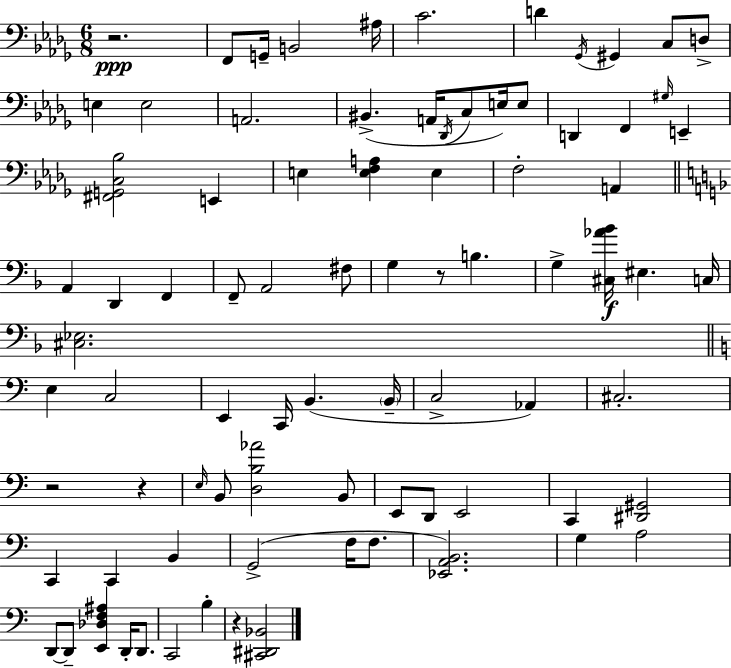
{
  \clef bass
  \numericTimeSignature
  \time 6/8
  \key bes \minor
  r2.\ppp | f,8 g,16-- b,2 ais16 | c'2. | d'4 \acciaccatura { ges,16 } gis,4 c8 d8-> | \break e4 e2 | a,2. | bis,4.->( a,16 \acciaccatura { des,16 } c8 e16) e8 | d,4 f,4 \grace { gis16 } e,4-- | \break <fis, g, c bes>2 e,4 | e4 <e f a>4 e4 | f2-. a,4 | \bar "||" \break \key f \major a,4 d,4 f,4 | f,8-- a,2 fis8 | g4 r8 b4. | g4-> <cis aes' bes'>16\f eis4. c16 | \break <cis ees>2. | \bar "||" \break \key a \minor e4 c2 | e,4 c,16 b,4.( \parenthesize b,16-- | c2-> aes,4) | cis2.-. | \break r2 r4 | \grace { e16 } b,8 <d b aes'>2 b,8 | e,8 d,8 e,2 | c,4 <dis, gis,>2 | \break c,4 c,4 b,4 | g,2->( f16 f8. | <ees, a, b,>2.) | g4 a2 | \break d,8~ d,8-- <e, des f ais>4 d,16-. d,8. | c,2 b4-. | r4 <cis, dis, bes,>2 | \bar "|."
}